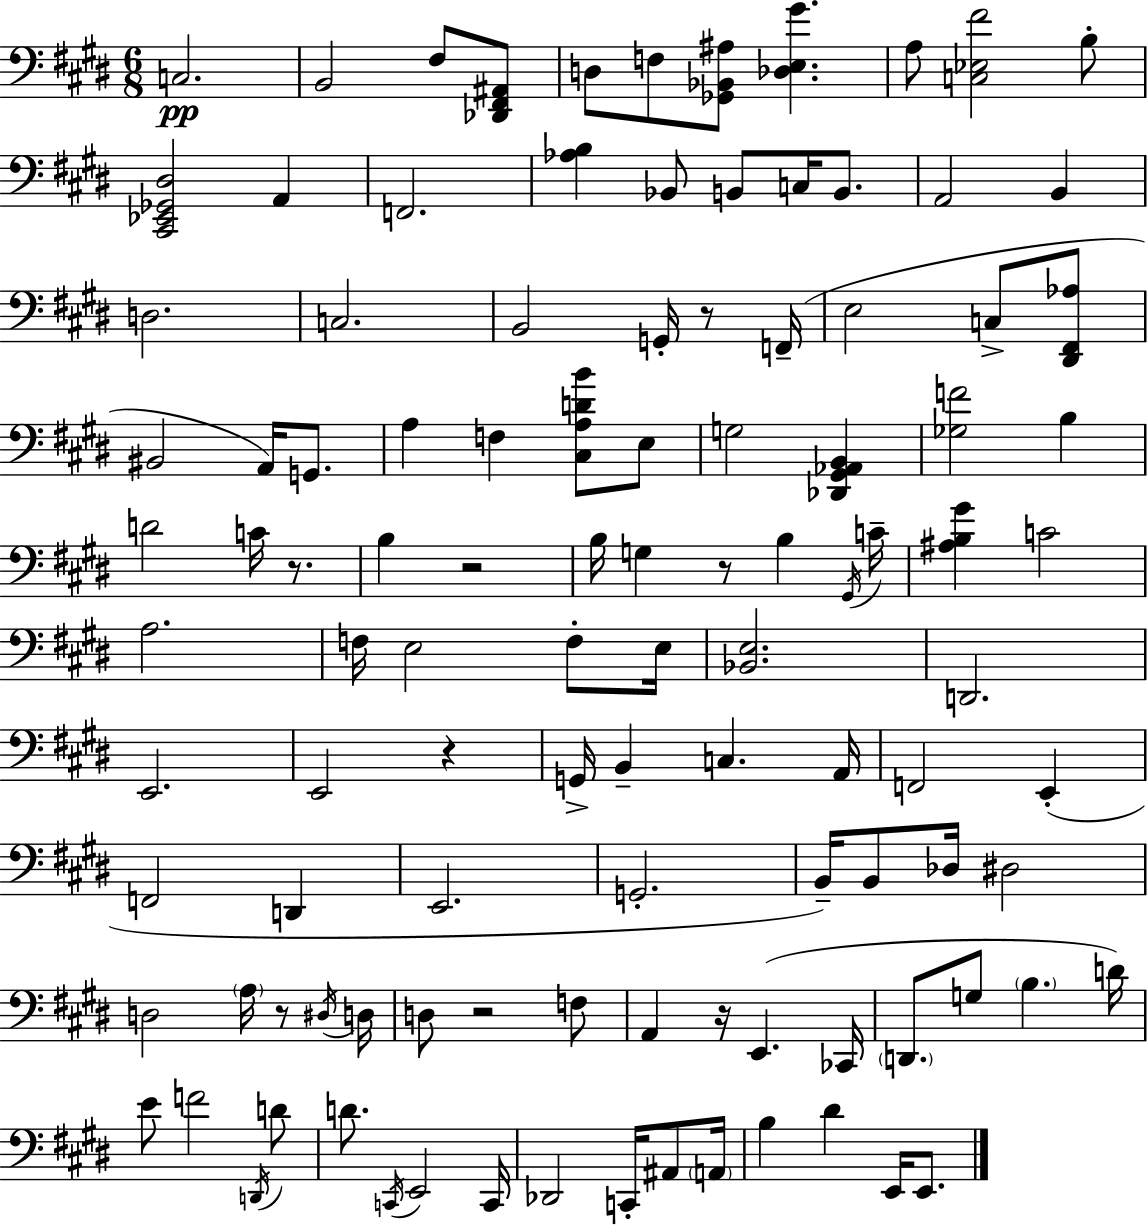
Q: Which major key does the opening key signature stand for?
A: E major